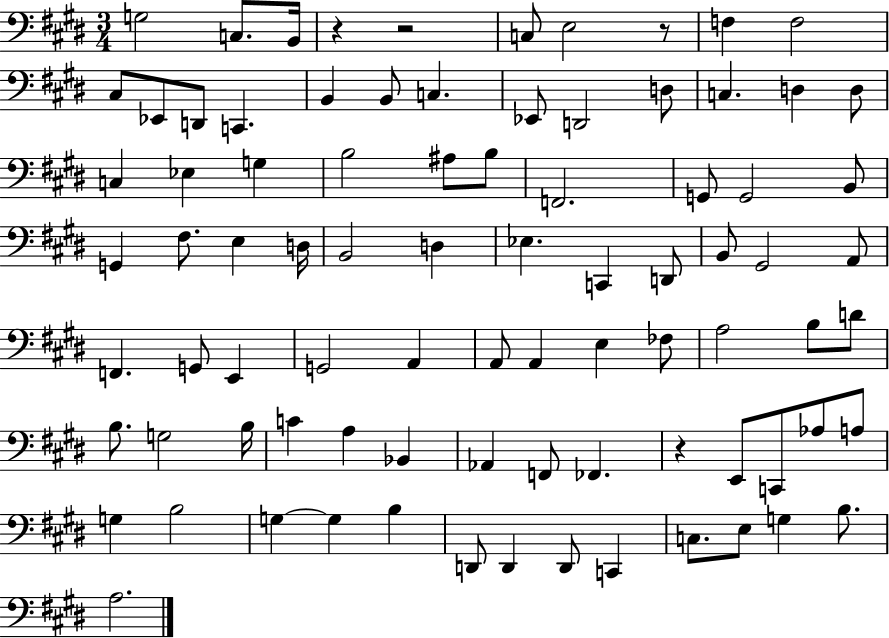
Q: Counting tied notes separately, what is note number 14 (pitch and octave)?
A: C3